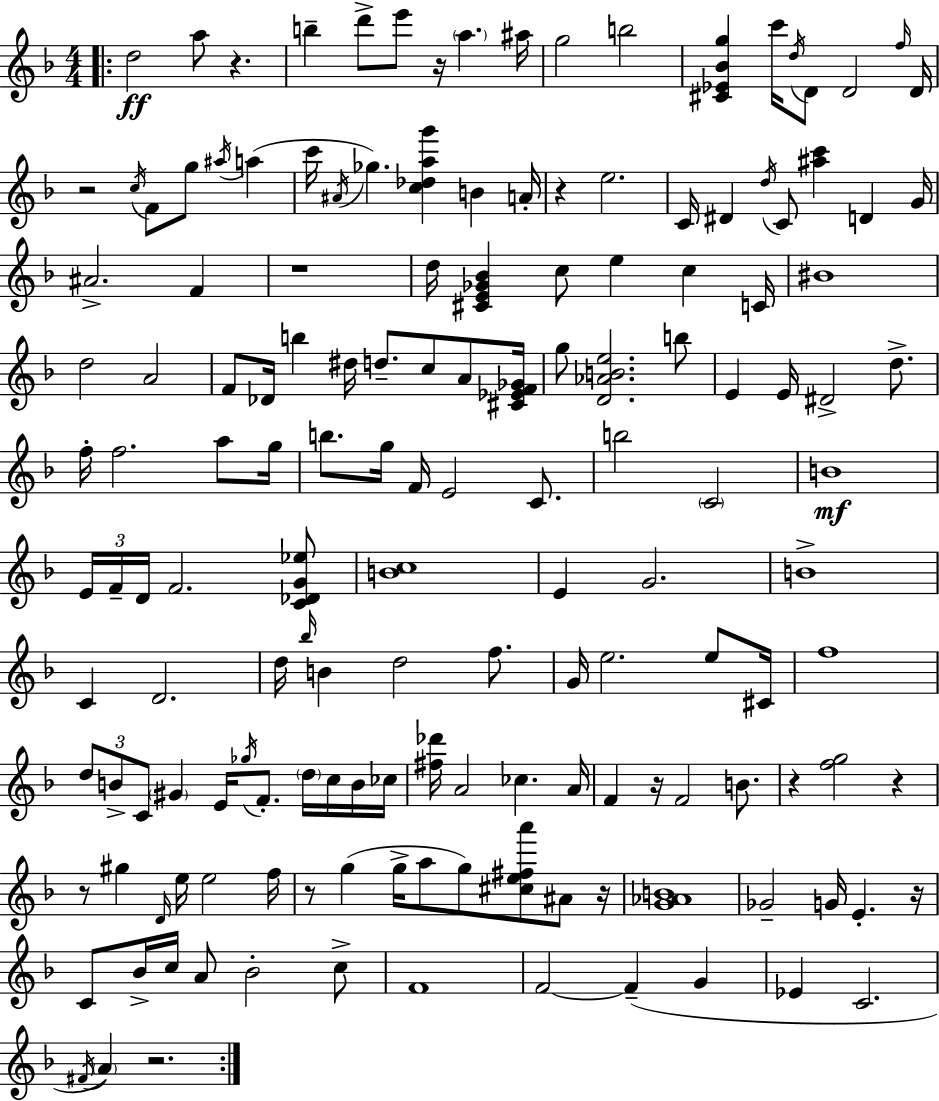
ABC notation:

X:1
T:
M:4/4
L:1/8
K:Dm
|: !ff!d4 a z3 | !tenuto!=b2 !accent!d' e' z/2 a3 ^a/2 | g4 =b4 | [^C_EBg]2 =c'/2 {/d/2} D D4 {f/2} D/2 |
z4 {/c/2} F g {/^a/2} (=a2 | c'/2 {/^A/2} _g3) [c_d=a=g']2 =B2 .=A/2 | z2 e6 | C/2 ^D2 {/=d/2} C [^ac']2 =D2 G/2 |
!accent!^A6 F2 | z8 | d/2 [^CE_GB]2 =c e2 =c2 =C/2 | ^B8 |
d4 A4 | F _D/2 =b2 ^d/2 !tenuto!=d3/2 c A [^C_EF_G]/2 | g [D_A=Be]6 =b | E2 E/2 !accent!^D4 !accent!=d3/2 |
.f/2 f6 a g/2 | =b3/2 g/2 F/2 E4 C3/2 | =b4 C4 | !mf!=B8 |
(3E/2 !tenuto!F/2 D/2 F6 [C_DG_e] | [=Bc]8 | E2 G6 | !accent!=B8 |
C2 D6 | d/2 {b/2} =B2 d4 f3/2 | G/2 e6 e ^C/2 | f8 |
(3d !accent!=B C ^G2 E/2 {/_g/2} .F3/2 d/2 c/2 =B/2 _c/2 | [^f_d']/2 A4 _c3 A/2 | F2 z/2 F4 =B3/2 | z2 [fg]4 z2 |
z ^g2 {D/2} e/2 e4 f/2 | z (g2 !accent!g/2 a g) [^ce^fa'] ^A z/2 | [G_A=B]8 | !tenuto!_G4 =G/2 .E3 z/2 |
C !accent!B/2 c/2 A .B4 !accent!c | F8 | F4- (!tenuto!F2 G2 | _E2 C6 |
{/^F/2} A2) z6 :|